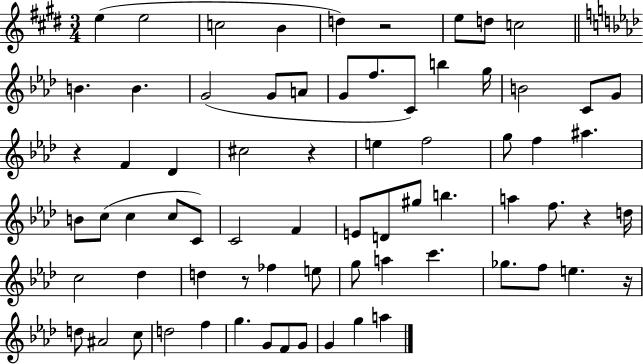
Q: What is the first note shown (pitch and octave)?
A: E5